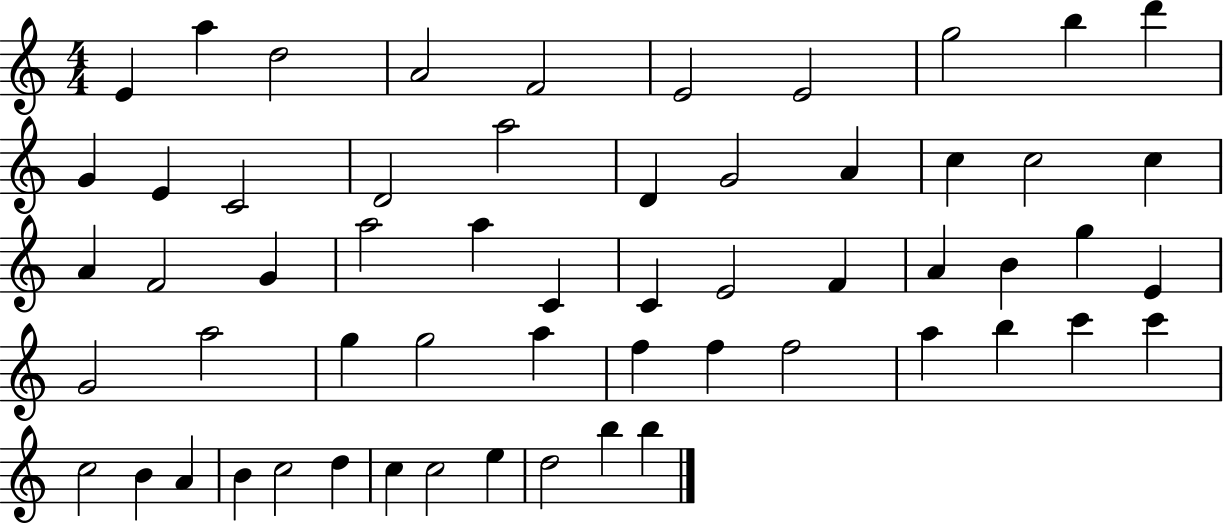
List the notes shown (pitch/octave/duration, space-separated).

E4/q A5/q D5/h A4/h F4/h E4/h E4/h G5/h B5/q D6/q G4/q E4/q C4/h D4/h A5/h D4/q G4/h A4/q C5/q C5/h C5/q A4/q F4/h G4/q A5/h A5/q C4/q C4/q E4/h F4/q A4/q B4/q G5/q E4/q G4/h A5/h G5/q G5/h A5/q F5/q F5/q F5/h A5/q B5/q C6/q C6/q C5/h B4/q A4/q B4/q C5/h D5/q C5/q C5/h E5/q D5/h B5/q B5/q